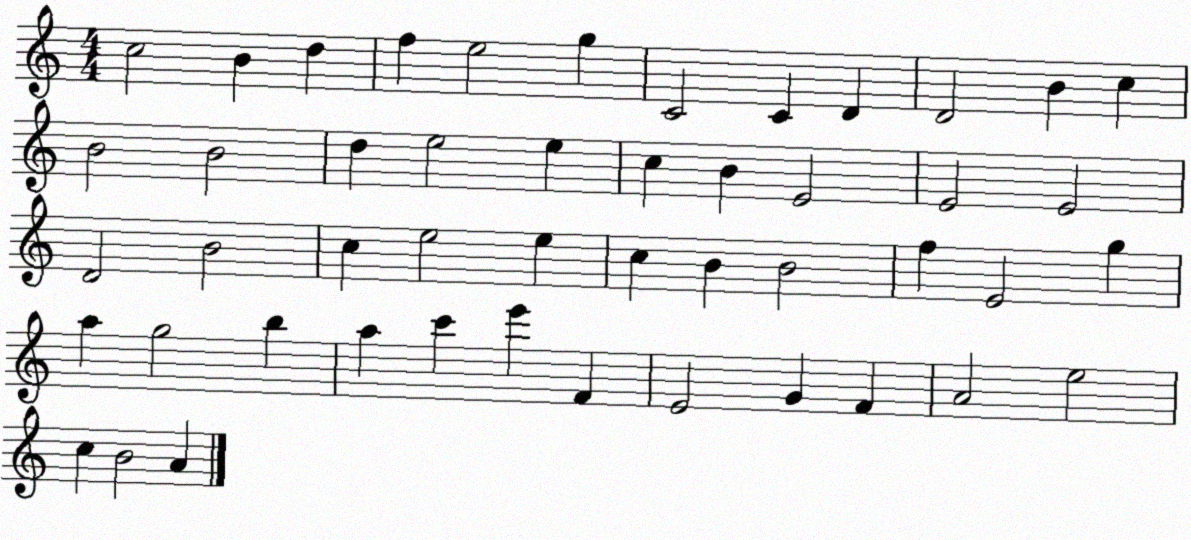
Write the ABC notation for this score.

X:1
T:
M:4/4
L:1/8
K:C
c4 B2 d2 | f2 e4 g2 | C4 C2 D2 | D4 B2 c2 |
B4 B4 | d2 e4 e2 | c2 B2 E4 | E4 E4 |
D4 B4 | c2 e4 e2 | c2 B2 B4 | f2 E4 g2 |
a2 g4 b2 | a2 c'2 e'2 F2 | E4 G2 F2 | A4 e4 |
c2 B4 A2 |]